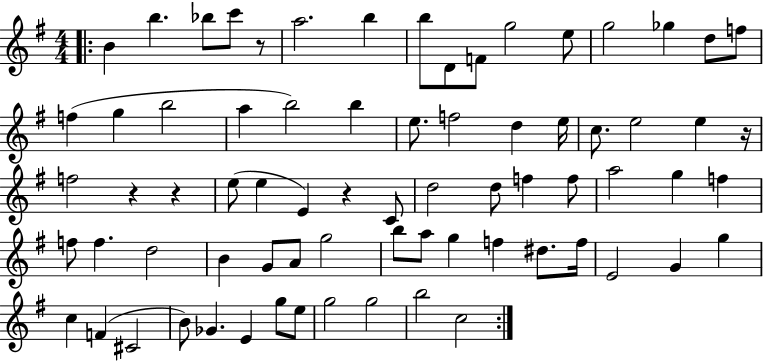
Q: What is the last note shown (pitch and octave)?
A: C5